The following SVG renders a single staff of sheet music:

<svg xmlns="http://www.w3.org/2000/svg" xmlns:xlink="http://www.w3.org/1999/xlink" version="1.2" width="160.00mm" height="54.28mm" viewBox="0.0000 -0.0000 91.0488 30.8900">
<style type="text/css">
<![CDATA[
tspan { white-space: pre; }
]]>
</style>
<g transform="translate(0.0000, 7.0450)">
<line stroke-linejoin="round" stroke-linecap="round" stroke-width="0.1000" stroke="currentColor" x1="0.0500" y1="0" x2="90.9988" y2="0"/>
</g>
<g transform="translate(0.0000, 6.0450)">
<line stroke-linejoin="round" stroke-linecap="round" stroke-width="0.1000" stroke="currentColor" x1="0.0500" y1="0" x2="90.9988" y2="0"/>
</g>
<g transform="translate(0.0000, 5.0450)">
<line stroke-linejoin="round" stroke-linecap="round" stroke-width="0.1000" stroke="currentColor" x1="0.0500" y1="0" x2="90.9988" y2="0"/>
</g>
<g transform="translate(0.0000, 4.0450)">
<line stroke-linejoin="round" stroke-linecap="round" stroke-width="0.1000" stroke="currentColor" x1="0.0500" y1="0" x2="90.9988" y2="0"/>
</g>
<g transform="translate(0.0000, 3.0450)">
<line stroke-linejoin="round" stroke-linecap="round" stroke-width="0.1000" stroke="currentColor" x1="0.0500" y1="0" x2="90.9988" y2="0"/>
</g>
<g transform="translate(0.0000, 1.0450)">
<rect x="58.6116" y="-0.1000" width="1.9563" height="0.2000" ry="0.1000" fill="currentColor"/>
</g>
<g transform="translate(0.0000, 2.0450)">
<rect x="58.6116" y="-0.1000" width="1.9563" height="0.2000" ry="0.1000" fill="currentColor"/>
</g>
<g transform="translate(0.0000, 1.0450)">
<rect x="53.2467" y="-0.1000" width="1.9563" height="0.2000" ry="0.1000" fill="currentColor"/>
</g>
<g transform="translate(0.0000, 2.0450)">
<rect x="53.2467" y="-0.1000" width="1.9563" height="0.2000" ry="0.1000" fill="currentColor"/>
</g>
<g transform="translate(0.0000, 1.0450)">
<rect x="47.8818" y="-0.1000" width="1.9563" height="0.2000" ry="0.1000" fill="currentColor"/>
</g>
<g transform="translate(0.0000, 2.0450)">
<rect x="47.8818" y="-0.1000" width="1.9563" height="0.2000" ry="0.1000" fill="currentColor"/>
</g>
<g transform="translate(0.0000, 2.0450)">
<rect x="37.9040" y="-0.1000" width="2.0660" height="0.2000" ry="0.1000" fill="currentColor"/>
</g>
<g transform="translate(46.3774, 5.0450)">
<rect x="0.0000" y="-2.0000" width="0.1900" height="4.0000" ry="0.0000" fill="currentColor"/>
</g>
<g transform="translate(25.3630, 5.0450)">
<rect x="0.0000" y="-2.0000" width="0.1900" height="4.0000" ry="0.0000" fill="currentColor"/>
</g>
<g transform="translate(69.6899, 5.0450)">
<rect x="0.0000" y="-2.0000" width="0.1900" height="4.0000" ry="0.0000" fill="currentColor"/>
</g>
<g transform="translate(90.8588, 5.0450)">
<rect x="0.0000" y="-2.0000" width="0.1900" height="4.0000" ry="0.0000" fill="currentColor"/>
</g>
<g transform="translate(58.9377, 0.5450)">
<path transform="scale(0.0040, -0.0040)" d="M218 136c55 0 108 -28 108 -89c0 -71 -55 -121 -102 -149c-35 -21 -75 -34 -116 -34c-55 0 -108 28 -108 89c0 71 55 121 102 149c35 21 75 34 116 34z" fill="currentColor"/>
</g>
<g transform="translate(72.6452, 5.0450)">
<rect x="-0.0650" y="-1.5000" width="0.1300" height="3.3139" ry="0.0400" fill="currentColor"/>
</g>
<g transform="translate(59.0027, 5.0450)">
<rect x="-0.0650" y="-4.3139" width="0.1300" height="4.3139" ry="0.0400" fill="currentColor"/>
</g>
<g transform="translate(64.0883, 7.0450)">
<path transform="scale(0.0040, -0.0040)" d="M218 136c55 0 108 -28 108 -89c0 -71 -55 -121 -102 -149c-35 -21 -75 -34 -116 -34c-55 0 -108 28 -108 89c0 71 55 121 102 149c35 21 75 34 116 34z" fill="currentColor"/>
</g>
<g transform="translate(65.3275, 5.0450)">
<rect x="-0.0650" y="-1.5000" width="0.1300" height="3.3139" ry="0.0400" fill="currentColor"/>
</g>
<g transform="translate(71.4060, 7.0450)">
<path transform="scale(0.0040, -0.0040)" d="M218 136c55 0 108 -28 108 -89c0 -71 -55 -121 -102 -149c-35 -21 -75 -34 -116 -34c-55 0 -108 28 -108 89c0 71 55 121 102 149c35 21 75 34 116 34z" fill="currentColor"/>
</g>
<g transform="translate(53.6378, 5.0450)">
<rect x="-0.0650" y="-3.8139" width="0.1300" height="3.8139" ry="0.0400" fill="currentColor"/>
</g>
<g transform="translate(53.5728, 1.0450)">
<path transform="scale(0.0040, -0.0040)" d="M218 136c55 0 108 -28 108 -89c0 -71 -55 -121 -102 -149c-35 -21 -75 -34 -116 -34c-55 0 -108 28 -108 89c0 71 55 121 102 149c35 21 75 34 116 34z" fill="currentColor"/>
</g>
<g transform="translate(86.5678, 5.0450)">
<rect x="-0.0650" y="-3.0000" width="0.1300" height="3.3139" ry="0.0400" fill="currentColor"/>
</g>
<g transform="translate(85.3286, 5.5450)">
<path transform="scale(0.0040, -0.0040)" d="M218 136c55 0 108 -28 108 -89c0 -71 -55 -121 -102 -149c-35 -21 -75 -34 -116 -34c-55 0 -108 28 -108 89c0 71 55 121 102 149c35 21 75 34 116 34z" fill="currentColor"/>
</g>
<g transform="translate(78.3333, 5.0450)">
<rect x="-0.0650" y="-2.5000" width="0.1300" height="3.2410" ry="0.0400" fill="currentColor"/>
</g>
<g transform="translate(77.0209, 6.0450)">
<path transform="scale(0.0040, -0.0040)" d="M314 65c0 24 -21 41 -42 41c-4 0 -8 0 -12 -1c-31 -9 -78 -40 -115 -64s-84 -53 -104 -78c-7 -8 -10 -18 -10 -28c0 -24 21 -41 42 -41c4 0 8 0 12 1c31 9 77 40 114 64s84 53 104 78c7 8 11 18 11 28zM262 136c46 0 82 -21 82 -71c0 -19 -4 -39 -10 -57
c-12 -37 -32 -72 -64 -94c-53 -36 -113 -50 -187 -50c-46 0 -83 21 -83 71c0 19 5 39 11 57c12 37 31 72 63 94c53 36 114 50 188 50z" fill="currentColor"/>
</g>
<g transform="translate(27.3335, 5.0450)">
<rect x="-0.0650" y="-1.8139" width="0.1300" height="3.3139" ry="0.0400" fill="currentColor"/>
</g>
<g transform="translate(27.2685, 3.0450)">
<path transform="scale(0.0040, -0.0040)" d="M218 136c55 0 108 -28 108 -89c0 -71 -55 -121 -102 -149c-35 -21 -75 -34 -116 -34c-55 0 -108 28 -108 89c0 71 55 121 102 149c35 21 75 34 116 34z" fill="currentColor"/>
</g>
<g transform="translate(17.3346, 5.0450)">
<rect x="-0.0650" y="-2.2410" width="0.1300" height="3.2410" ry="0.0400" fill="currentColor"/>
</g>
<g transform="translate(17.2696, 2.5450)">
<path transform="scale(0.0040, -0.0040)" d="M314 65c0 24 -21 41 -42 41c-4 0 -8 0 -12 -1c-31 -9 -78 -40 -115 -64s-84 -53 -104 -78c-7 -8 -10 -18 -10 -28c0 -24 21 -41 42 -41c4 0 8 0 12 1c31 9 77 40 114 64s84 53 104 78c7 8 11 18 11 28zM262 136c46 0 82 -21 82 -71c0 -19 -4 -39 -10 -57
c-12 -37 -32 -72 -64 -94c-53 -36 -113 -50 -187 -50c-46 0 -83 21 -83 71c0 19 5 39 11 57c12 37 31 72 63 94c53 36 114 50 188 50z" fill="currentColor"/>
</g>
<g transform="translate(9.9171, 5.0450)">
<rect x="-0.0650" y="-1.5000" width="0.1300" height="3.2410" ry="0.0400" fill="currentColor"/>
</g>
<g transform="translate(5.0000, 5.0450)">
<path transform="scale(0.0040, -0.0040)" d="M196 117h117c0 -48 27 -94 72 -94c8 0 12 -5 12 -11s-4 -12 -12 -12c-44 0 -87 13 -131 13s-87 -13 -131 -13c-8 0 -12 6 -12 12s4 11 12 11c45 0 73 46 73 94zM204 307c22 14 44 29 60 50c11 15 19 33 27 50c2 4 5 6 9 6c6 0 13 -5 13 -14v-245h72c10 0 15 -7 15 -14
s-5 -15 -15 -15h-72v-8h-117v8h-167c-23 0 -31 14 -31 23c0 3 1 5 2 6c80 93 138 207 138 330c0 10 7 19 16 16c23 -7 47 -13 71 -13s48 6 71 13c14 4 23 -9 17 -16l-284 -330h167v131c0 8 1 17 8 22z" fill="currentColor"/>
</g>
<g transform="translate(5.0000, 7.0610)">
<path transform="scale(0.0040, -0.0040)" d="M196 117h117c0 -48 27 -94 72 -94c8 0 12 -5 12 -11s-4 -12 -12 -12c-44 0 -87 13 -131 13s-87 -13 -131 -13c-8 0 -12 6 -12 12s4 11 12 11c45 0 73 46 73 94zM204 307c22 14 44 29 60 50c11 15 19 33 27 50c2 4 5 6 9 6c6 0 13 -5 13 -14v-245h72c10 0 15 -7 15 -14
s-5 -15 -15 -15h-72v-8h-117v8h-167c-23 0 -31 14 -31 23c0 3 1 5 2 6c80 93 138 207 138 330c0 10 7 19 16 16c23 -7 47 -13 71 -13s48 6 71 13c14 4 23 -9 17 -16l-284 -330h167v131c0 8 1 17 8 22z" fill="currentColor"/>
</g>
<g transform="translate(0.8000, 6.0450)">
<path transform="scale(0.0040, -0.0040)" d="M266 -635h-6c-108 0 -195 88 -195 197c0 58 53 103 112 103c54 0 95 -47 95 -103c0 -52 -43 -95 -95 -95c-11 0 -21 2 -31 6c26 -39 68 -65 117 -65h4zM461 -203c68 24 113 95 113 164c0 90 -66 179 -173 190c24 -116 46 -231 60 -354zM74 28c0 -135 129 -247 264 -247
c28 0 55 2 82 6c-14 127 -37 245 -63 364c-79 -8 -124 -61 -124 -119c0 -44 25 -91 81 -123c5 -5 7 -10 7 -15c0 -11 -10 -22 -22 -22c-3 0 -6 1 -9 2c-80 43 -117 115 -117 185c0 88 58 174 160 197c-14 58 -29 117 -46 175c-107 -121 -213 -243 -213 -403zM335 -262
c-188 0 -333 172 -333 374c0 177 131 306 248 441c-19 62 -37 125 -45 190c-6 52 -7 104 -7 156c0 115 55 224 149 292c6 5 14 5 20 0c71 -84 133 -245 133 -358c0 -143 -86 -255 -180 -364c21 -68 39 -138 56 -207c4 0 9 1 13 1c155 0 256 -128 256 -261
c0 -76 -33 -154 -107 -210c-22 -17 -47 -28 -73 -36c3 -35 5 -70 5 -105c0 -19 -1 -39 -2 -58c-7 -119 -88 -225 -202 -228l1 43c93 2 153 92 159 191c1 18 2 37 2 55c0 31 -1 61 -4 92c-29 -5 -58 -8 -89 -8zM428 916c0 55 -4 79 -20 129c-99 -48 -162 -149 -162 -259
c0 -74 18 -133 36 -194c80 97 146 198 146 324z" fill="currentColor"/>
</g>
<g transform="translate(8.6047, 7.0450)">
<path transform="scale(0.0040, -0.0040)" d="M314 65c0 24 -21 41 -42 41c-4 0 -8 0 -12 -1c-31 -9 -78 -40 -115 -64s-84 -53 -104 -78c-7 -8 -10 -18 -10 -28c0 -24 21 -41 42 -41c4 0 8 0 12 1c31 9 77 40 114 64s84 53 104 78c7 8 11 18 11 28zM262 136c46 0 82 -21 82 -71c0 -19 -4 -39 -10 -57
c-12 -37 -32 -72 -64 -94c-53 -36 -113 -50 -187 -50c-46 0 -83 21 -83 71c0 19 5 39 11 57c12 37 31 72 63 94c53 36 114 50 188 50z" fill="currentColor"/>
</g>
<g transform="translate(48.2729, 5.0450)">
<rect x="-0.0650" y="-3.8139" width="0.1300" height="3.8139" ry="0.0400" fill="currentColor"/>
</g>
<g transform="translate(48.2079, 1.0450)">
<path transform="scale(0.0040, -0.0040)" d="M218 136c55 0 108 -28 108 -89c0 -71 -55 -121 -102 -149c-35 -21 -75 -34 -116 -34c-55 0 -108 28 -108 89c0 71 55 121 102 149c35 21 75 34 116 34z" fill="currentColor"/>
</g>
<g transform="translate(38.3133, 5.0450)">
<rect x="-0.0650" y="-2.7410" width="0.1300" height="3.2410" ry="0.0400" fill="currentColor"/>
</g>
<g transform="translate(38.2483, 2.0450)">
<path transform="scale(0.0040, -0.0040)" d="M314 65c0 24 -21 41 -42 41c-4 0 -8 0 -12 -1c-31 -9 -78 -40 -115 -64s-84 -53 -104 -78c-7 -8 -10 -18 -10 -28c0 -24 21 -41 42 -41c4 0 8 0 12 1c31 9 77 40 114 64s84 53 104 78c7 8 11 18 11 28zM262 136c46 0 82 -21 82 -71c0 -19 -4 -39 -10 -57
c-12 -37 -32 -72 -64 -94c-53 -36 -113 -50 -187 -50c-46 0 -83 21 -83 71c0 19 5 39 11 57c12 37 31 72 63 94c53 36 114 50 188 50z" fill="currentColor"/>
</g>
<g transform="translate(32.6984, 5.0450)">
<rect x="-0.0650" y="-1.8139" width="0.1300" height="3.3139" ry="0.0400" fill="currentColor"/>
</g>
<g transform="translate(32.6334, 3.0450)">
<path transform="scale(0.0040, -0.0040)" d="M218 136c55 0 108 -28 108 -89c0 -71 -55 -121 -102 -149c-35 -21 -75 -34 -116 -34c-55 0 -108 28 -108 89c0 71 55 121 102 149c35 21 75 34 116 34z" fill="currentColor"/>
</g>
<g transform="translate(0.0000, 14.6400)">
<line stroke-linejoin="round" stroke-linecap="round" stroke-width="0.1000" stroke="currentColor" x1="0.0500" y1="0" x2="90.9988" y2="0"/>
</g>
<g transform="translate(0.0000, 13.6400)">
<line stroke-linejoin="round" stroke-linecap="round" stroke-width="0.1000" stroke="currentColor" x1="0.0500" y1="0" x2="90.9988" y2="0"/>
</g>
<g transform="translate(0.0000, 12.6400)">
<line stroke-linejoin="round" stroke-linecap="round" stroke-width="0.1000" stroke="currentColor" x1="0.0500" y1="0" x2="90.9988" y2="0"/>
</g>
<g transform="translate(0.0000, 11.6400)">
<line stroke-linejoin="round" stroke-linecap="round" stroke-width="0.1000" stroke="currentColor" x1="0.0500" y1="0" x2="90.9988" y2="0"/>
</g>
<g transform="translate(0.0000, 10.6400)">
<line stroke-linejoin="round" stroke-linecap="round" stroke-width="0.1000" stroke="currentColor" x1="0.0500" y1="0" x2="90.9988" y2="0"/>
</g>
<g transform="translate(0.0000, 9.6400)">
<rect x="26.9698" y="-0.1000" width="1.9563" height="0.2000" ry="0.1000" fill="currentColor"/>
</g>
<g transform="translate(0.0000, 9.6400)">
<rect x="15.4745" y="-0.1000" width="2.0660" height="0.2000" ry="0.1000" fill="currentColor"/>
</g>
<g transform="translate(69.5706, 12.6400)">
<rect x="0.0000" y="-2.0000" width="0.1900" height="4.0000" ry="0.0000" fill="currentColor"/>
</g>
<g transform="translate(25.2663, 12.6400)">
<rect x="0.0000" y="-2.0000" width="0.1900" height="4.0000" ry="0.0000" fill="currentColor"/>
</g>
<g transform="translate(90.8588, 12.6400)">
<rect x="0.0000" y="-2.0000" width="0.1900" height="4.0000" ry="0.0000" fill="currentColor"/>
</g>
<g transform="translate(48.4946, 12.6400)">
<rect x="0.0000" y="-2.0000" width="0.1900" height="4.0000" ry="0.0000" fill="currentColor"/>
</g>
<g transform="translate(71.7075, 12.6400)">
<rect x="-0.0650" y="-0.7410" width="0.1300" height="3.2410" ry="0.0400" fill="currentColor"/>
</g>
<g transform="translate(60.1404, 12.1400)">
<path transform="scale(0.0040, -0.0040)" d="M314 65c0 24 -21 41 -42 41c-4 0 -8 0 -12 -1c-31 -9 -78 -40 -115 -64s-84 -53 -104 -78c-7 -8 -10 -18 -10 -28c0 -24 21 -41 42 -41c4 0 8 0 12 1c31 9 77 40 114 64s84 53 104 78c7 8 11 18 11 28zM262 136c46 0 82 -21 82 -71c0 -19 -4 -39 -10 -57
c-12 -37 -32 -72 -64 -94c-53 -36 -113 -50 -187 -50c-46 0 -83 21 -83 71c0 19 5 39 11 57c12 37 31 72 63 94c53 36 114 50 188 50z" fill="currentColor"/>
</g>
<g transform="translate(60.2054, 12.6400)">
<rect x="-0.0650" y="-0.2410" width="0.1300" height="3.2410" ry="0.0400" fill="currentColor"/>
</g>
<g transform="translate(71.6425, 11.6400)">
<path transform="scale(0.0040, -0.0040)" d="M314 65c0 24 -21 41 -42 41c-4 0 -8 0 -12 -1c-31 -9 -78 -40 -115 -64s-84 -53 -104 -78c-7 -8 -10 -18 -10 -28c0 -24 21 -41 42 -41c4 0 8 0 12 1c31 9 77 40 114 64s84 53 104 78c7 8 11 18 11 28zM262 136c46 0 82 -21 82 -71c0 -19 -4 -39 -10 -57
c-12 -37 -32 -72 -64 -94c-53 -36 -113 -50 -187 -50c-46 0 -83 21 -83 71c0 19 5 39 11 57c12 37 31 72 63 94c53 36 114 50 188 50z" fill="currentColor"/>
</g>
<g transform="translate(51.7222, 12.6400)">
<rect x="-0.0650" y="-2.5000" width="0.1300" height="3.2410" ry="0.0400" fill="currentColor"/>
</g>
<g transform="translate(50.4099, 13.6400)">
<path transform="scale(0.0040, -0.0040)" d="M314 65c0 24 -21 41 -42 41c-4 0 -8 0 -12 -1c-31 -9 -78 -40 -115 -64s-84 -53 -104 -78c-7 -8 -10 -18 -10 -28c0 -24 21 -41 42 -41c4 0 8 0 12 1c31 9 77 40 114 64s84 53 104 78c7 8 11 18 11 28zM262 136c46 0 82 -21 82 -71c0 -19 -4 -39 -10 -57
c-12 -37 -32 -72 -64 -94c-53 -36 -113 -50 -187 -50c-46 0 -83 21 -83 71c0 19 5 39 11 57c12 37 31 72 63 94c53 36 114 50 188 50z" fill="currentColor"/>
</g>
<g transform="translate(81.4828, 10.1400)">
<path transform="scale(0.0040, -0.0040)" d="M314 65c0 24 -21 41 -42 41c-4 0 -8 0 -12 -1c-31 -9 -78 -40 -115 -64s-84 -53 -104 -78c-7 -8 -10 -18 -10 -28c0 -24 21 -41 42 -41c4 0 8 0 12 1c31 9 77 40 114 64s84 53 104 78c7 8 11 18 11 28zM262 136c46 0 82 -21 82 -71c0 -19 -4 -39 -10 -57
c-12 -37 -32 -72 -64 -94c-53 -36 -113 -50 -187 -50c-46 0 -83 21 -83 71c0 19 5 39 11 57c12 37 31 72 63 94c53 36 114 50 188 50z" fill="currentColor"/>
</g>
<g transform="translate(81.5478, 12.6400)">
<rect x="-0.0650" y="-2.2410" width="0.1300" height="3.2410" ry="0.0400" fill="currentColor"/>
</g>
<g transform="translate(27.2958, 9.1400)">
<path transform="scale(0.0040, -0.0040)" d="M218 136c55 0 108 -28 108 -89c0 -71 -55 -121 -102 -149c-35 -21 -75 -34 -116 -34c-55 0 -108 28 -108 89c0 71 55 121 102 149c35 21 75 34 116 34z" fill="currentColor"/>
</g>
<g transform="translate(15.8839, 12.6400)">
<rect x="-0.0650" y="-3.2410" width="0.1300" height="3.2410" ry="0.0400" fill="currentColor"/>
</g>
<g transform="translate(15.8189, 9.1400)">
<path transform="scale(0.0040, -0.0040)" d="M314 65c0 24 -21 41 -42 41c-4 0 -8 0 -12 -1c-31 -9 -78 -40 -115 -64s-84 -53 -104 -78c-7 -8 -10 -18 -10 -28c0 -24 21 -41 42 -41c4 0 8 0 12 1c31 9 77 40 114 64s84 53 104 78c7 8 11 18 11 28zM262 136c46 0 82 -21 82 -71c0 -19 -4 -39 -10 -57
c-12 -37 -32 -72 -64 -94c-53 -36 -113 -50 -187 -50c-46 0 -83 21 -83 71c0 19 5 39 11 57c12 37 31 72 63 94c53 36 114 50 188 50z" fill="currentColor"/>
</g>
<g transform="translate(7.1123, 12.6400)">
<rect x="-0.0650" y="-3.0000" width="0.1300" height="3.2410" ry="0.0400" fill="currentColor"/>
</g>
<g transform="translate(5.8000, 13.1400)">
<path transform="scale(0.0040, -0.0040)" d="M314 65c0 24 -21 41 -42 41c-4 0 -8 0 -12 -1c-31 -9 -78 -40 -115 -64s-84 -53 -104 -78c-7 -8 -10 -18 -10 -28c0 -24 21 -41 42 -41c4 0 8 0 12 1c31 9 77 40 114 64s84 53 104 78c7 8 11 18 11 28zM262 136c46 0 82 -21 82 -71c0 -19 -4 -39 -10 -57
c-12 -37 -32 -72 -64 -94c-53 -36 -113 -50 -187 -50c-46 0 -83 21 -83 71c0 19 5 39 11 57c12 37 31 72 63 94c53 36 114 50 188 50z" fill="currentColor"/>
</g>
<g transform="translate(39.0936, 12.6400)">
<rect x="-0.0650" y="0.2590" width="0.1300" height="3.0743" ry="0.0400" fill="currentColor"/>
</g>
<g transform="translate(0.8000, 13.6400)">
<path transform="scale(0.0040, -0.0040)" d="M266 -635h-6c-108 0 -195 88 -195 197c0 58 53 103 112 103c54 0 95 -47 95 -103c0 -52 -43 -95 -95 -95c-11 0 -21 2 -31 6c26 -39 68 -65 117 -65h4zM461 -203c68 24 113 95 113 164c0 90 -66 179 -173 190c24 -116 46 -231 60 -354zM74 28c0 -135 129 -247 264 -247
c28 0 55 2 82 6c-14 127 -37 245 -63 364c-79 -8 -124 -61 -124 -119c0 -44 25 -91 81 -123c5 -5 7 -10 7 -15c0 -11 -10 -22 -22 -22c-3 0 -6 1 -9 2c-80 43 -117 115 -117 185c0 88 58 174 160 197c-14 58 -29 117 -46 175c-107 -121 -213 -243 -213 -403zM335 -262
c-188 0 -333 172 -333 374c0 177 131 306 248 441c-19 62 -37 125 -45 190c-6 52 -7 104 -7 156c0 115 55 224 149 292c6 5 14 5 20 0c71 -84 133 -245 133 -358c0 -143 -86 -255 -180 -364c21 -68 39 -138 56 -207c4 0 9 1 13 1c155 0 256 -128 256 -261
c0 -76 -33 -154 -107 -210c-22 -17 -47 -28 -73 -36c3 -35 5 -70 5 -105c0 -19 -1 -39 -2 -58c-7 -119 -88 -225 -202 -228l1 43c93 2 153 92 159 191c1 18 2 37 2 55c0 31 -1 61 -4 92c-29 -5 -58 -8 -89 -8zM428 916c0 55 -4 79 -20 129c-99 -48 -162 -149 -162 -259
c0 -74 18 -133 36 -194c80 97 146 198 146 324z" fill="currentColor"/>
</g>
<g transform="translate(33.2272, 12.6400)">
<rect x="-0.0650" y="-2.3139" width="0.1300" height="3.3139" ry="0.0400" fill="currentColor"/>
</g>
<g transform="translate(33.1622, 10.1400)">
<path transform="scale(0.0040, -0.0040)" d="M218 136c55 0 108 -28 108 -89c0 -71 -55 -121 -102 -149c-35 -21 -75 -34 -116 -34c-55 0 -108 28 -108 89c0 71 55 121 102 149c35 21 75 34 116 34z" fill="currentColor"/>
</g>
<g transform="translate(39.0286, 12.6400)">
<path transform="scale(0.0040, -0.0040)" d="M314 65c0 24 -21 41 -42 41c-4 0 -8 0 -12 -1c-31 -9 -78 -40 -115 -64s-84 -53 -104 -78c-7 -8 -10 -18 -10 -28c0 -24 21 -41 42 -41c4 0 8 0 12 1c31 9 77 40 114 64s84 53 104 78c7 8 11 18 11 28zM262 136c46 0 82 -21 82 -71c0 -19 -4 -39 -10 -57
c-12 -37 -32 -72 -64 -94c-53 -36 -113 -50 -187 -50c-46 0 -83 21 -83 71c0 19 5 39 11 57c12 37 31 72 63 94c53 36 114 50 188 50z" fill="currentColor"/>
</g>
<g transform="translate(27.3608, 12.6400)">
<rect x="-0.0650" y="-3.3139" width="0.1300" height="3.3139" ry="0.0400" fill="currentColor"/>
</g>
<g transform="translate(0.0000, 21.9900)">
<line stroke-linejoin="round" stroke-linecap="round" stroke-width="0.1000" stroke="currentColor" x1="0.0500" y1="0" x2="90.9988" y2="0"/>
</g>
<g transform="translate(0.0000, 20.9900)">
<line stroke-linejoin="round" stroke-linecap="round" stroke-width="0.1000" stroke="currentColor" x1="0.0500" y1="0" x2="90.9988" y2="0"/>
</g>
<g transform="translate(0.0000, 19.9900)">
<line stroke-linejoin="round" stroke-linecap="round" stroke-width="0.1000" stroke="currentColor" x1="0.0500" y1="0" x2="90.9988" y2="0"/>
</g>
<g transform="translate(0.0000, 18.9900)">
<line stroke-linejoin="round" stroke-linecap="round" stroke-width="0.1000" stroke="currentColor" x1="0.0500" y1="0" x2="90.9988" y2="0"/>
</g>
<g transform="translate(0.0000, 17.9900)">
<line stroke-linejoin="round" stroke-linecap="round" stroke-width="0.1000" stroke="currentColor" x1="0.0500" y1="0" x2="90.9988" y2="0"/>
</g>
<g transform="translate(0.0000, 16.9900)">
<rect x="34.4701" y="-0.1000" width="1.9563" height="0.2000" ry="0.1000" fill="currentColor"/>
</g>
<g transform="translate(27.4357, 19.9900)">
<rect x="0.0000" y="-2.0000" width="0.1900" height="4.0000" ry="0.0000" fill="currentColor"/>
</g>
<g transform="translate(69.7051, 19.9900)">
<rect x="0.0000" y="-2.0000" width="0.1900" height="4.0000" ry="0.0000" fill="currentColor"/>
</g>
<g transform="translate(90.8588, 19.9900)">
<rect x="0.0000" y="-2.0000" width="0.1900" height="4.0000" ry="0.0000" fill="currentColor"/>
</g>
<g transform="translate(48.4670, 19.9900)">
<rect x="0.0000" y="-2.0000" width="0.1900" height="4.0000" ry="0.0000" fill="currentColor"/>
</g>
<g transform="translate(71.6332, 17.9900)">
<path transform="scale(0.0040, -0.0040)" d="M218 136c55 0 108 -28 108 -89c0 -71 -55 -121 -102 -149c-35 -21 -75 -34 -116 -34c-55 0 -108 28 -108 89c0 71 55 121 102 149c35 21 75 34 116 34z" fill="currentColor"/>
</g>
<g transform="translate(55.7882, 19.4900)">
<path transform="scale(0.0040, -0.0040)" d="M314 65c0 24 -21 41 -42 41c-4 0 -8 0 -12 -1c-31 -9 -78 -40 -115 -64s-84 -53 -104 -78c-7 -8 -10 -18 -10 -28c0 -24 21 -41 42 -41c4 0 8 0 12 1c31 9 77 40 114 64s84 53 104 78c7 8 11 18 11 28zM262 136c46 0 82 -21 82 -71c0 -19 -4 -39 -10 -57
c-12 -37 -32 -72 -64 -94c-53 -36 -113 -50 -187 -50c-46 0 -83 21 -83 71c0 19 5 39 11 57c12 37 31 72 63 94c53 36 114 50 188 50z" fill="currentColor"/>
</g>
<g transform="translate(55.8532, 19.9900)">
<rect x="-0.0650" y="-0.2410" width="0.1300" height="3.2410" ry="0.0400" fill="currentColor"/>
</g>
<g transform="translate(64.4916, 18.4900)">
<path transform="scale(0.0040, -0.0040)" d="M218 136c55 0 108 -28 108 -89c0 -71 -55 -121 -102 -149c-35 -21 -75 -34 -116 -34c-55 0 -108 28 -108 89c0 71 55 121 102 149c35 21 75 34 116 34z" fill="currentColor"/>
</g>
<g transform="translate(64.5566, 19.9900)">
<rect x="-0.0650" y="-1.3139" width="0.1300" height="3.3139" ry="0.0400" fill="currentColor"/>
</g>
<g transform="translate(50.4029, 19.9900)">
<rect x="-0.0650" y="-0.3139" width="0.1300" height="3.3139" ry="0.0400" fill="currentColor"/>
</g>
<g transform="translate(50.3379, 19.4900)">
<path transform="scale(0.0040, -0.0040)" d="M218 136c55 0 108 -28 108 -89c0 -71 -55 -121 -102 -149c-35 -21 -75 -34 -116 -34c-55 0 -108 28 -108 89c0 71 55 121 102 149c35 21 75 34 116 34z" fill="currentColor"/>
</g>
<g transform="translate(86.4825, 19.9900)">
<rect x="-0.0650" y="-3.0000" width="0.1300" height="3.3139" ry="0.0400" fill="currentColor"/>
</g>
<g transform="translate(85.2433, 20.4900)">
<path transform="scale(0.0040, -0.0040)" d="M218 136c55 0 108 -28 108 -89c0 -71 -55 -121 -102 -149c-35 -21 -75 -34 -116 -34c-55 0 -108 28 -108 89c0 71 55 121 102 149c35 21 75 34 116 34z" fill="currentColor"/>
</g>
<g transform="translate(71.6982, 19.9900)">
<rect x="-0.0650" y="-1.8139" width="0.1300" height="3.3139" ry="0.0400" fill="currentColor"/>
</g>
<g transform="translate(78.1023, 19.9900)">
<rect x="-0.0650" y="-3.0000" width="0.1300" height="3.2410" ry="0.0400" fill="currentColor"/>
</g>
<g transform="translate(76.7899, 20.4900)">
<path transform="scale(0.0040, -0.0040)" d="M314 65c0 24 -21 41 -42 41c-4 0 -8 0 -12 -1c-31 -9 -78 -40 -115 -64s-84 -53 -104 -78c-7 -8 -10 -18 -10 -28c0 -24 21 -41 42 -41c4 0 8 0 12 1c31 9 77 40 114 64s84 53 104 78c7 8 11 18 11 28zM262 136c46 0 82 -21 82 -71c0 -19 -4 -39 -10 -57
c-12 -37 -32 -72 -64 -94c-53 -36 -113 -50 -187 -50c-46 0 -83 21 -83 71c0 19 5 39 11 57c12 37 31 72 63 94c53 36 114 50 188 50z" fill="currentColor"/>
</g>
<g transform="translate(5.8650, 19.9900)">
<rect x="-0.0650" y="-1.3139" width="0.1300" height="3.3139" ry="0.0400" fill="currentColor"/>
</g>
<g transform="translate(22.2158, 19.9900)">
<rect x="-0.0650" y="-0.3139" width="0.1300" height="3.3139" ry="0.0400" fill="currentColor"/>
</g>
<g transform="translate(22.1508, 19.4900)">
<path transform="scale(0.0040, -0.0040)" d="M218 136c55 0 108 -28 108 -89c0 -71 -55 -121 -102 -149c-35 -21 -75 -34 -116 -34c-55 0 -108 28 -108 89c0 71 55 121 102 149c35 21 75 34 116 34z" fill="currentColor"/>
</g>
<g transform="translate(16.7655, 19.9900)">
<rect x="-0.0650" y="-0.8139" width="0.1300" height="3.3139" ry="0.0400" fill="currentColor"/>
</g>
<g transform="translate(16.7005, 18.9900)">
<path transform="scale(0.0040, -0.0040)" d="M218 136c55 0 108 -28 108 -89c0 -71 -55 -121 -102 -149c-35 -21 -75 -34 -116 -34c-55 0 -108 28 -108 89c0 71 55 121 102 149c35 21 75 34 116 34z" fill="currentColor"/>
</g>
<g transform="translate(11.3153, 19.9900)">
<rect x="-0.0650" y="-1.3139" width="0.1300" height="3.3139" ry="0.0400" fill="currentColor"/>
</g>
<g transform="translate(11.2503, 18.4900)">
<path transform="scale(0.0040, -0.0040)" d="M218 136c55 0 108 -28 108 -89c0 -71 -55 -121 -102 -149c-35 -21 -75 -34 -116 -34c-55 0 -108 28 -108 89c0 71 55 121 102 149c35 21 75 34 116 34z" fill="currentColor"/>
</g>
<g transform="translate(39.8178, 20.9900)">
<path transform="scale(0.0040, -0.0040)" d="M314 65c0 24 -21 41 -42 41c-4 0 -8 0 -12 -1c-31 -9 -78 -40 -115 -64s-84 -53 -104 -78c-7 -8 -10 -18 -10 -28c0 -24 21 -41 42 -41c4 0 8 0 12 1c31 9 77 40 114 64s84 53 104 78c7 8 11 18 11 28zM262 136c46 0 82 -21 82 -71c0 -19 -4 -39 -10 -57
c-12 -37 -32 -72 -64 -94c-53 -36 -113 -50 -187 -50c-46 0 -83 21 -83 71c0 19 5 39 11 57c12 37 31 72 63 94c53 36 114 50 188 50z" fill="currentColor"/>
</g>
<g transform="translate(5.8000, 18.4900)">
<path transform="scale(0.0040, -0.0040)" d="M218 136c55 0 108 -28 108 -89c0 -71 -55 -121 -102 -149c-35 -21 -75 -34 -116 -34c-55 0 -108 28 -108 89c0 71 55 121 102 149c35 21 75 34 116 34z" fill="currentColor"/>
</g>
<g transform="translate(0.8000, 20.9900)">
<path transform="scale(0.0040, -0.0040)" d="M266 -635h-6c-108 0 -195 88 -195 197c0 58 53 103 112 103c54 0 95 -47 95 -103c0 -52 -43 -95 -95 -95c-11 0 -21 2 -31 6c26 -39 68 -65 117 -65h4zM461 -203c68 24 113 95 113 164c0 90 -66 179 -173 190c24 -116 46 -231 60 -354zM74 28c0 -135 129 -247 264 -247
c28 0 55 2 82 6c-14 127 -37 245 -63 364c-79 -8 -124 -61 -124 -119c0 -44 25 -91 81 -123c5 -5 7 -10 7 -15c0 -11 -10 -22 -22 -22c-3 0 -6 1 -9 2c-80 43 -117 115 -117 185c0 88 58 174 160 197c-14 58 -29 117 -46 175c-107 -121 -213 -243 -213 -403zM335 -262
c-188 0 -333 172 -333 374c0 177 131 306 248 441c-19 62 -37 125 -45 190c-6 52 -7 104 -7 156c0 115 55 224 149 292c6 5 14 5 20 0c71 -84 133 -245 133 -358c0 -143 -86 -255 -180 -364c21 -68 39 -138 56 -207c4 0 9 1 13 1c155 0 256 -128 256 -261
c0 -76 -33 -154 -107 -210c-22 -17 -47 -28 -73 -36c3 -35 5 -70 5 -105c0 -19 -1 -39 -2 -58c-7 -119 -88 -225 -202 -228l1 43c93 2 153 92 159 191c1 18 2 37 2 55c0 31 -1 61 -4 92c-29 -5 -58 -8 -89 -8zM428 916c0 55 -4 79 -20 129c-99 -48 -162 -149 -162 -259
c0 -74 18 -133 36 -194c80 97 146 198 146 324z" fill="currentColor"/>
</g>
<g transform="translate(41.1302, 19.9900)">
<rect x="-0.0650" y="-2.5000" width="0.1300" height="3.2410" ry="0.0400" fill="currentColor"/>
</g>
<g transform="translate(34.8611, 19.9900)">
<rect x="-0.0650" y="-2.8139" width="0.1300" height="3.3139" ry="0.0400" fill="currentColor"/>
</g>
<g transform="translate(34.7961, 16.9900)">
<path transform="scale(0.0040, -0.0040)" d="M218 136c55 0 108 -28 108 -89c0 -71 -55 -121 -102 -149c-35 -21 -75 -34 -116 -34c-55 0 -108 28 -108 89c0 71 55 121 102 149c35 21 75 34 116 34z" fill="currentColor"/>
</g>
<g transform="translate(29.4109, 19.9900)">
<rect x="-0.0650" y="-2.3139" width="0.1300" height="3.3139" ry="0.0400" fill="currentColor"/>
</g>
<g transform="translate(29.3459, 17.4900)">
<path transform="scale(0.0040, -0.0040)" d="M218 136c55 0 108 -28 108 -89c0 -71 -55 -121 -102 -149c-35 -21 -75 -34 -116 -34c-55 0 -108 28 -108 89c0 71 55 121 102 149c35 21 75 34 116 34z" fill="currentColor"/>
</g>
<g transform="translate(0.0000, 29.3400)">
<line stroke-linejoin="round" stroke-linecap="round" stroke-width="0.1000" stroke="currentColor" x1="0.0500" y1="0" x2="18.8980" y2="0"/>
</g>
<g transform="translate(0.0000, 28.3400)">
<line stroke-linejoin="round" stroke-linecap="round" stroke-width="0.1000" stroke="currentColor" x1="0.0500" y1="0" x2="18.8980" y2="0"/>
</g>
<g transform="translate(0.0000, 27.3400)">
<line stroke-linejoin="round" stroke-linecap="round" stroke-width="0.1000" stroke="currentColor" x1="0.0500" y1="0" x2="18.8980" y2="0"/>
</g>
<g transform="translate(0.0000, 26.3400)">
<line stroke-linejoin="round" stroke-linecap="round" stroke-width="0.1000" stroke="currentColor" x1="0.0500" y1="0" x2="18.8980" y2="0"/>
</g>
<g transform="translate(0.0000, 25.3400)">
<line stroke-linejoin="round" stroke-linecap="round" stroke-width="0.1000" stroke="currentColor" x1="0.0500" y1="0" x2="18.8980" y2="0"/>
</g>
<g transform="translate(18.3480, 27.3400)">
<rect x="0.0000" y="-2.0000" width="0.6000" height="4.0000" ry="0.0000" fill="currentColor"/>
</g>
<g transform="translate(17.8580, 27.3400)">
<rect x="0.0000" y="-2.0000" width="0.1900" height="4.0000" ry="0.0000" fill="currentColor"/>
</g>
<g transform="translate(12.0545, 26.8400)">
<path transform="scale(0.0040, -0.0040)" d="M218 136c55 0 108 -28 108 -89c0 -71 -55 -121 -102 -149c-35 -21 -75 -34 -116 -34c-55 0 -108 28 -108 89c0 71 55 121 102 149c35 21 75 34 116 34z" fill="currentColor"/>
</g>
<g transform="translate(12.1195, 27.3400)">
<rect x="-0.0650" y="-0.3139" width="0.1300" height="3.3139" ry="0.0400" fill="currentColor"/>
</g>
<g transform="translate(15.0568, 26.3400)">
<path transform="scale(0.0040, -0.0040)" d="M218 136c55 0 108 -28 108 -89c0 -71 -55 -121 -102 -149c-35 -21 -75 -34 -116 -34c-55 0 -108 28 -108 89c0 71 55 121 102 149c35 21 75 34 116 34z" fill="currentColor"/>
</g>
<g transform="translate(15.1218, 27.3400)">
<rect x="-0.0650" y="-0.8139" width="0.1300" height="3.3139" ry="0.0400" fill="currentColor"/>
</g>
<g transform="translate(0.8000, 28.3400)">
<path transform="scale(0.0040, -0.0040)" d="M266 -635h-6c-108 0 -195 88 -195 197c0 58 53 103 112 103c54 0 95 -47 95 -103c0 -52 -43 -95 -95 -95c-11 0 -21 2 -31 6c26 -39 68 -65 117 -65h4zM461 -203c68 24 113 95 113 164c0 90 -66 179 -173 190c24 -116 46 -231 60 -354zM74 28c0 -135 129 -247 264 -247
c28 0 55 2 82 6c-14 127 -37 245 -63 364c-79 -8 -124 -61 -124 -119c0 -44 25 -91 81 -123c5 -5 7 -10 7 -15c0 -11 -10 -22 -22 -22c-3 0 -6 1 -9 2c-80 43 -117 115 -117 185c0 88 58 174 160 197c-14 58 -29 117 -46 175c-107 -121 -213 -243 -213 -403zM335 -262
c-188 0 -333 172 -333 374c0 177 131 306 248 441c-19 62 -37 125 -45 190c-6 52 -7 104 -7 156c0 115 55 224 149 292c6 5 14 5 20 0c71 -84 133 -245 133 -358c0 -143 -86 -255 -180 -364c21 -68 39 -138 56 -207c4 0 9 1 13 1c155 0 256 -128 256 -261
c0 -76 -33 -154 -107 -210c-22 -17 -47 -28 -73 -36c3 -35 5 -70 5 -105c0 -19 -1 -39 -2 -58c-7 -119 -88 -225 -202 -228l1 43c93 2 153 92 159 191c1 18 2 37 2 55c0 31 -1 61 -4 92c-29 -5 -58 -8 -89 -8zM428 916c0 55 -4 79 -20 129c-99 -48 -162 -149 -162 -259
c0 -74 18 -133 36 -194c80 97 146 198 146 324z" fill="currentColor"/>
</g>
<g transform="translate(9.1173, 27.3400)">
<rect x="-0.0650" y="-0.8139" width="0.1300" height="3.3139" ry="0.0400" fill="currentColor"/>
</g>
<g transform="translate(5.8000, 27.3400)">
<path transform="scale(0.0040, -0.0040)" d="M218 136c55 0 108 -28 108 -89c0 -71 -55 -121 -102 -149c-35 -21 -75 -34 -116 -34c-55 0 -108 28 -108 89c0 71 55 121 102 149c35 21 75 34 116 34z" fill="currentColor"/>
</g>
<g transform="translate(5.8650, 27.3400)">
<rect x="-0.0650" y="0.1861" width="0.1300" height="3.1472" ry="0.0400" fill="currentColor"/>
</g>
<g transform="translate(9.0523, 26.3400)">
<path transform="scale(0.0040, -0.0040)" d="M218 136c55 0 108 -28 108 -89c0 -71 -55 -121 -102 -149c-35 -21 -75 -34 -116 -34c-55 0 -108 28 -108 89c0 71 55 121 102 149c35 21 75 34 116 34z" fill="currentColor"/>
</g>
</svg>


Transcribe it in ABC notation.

X:1
T:
M:4/4
L:1/8
K:C
E4 g4 | f2 f2 a4 | c'2 c'2 d'2 E2 | E2 G4 A2 |
A4 b4 | b2 g2 B4 | G4 c4 | d4 g4 |
e2 e2 d2 c2 | g2 a2 G4 | c2 c4 e2 | f2 A4 A2 |
B2 d2 c2 d2 |]